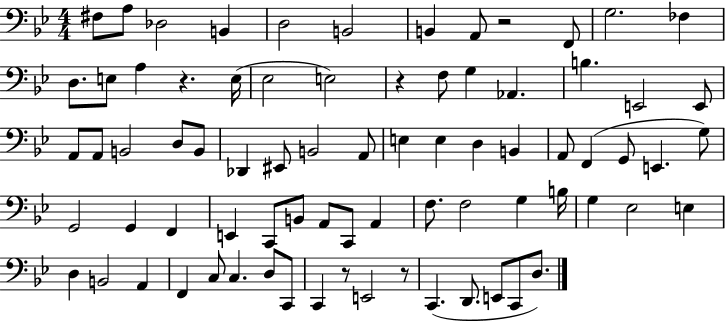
{
  \clef bass
  \numericTimeSignature
  \time 4/4
  \key bes \major
  fis8 a8 des2 b,4 | d2 b,2 | b,4 a,8 r2 f,8 | g2. fes4 | \break d8. e8 a4 r4. e16( | ees2 e2) | r4 f8 g4 aes,4. | b4. e,2 e,8 | \break a,8 a,8 b,2 d8 b,8 | des,4 eis,8 b,2 a,8 | e4 e4 d4 b,4 | a,8 f,4( g,8 e,4. g8) | \break g,2 g,4 f,4 | e,4 c,8 b,8 a,8 c,8 a,4 | f8. f2 g4 b16 | g4 ees2 e4 | \break d4 b,2 a,4 | f,4 c8 c4. d8 c,8 | c,4 r8 e,2 r8 | c,4.( d,8. e,8 c,8 d8.) | \break \bar "|."
}